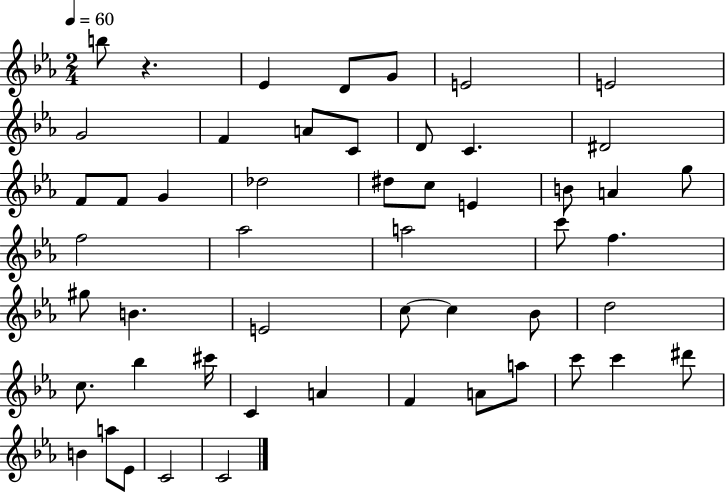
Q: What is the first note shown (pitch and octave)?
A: B5